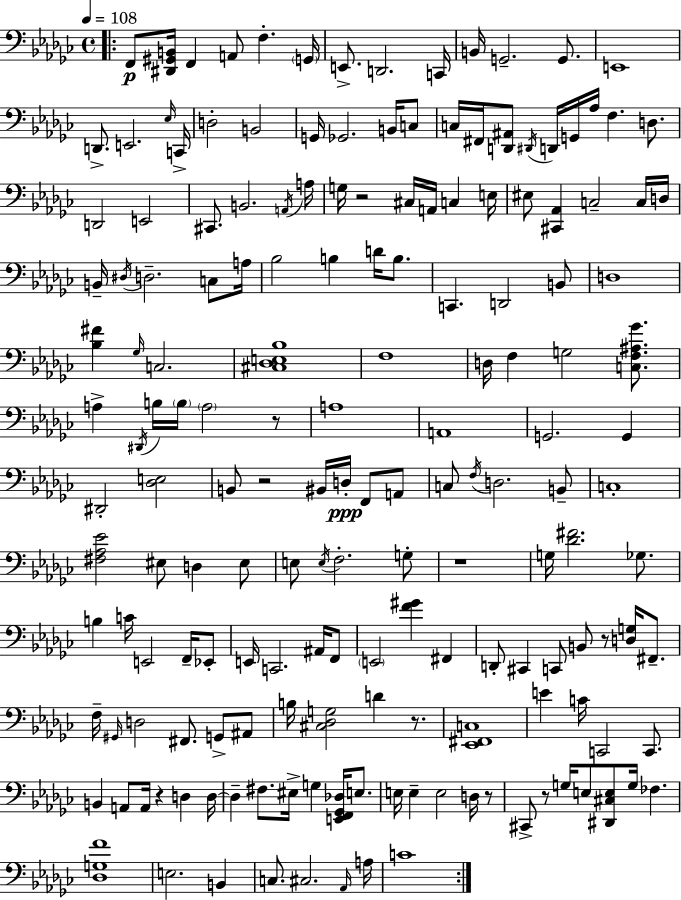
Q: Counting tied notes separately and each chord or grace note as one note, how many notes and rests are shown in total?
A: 172